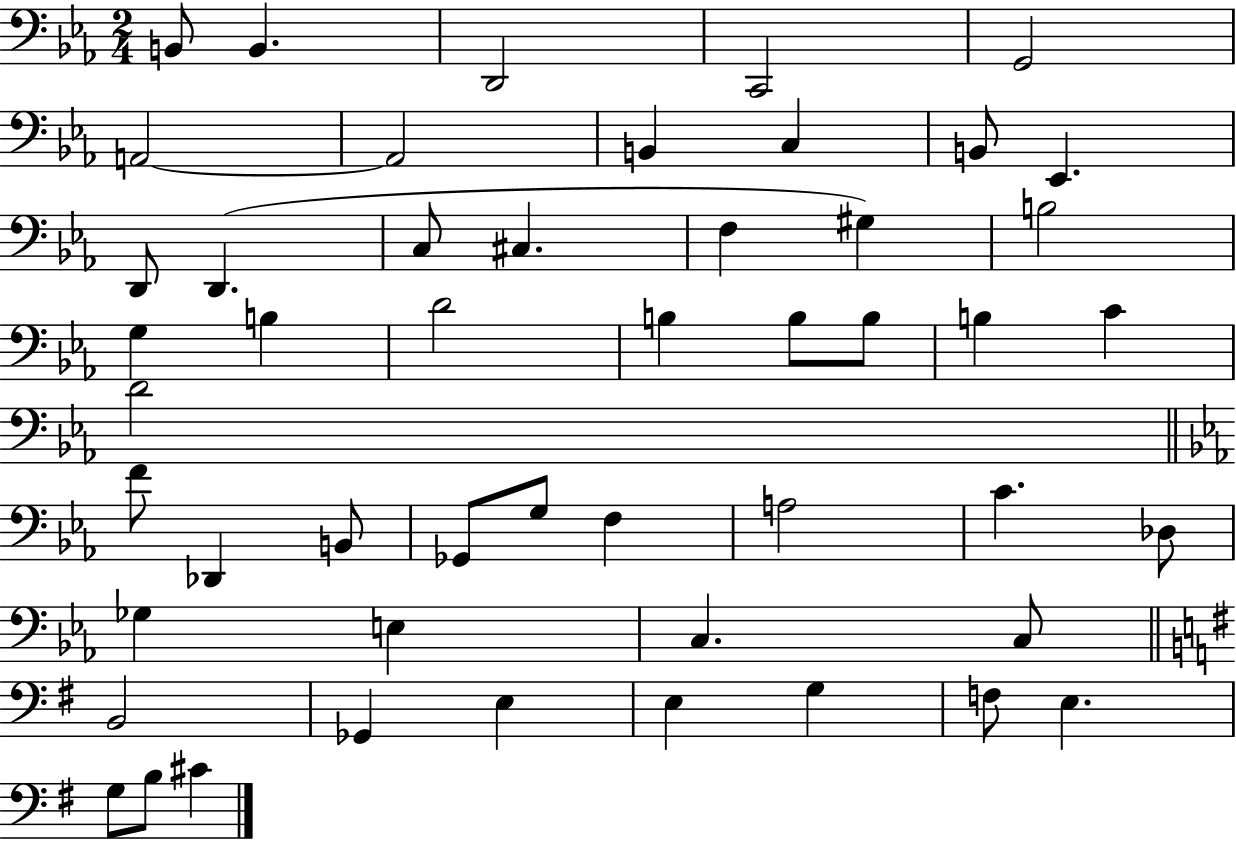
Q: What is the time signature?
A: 2/4